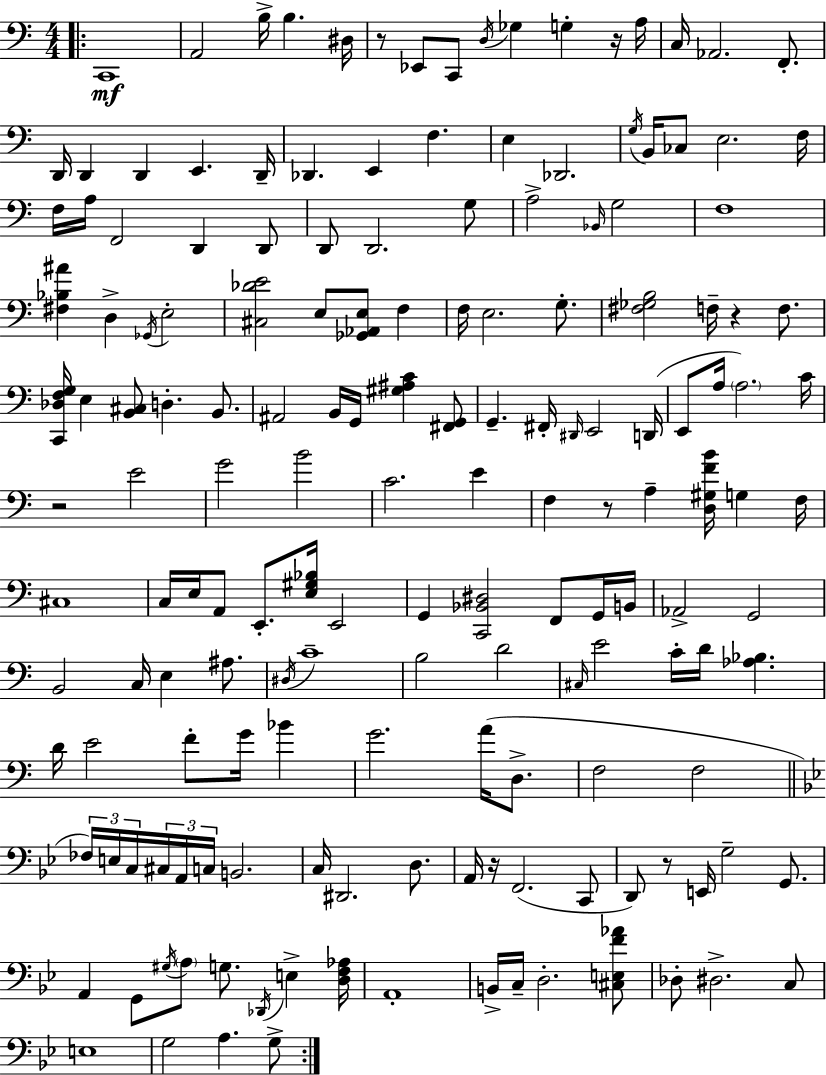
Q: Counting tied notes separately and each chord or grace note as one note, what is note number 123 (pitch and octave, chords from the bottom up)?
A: E3